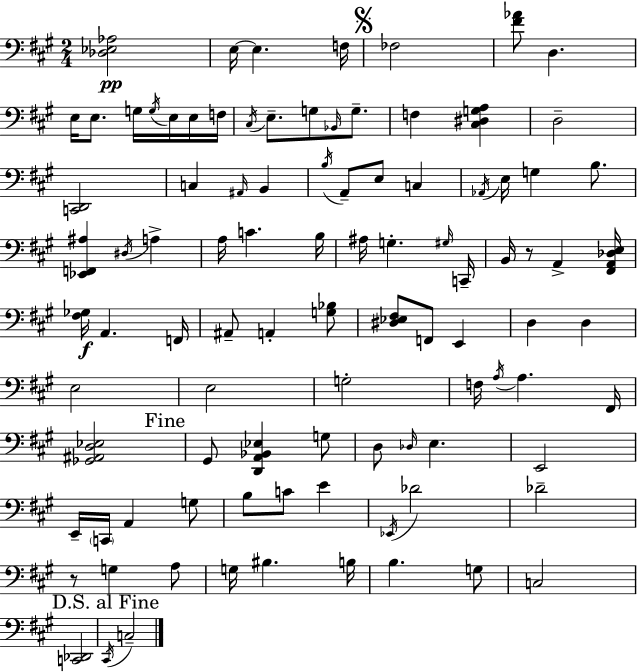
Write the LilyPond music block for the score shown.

{
  \clef bass
  \numericTimeSignature
  \time 2/4
  \key a \major
  <des ees aes>2\pp | e16~ e4. f16 | \mark \markup { \musicglyph "scripts.segno" } fes2 | <fis' aes'>8 d4. | \break e16 e8. g16 \acciaccatura { g16 } e16 e16 f16 | \acciaccatura { cis16 } e8.-- g8 \grace { bes,16 } g8.-- | f4 <cis dis g a>4 | d2-- | \break <c, d,>2 | c4 \grace { ais,16 } b,4 | \acciaccatura { b16 } a,8-- e8 c4 | \acciaccatura { aes,16 } e16 g4 b8. | \break <ees, f, ais>4 \acciaccatura { dis16 } a4-> | a16 c'4. b16 | ais16 g4.-. \grace { gis16 } c,16-- | b,16 r8 a,4-> <fis, a, des e>16 | \break <fis ges>16\f a,4. f,16 | ais,8-- a,4-. <g bes>8 | <dis ees fis>8 f,8 e,4 | d4 d4 | \break e2 | e2 | g2-. | f16 \acciaccatura { a16 } a4. fis,16 | \break <ges, ais, d ees>2 | \once \override Score.RehearsalMark.break-visibility = #begin-of-line-invisible \once \override Score.RehearsalMark.self-alignment-X = #RIGHT \mark "Fine" gis,8 <d, a, bes, ees>4 g8 | d8 \grace { des16 } e4. | e,2 | \break e,16-- \parenthesize c,16 a,4 g8 | b8 c'8 e'4 | \acciaccatura { ees,16 } des'2 | des'2-- | \break r8 g4 a8 | g16 bis4. b16 | b4. g8 | c2 | \break <c, des,>2 | \acciaccatura { cis,16 } c2-- | \once \override Score.RehearsalMark.break-visibility = #begin-of-line-invisible \once \override Score.RehearsalMark.self-alignment-X = #RIGHT \mark "D.S. al Fine" \bar "|."
}